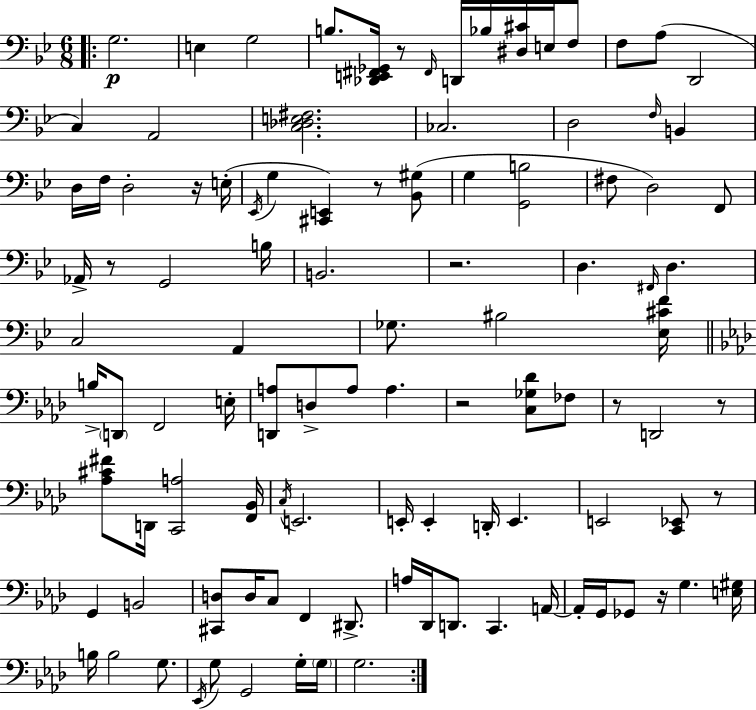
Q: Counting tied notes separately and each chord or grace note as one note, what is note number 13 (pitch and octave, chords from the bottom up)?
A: A3